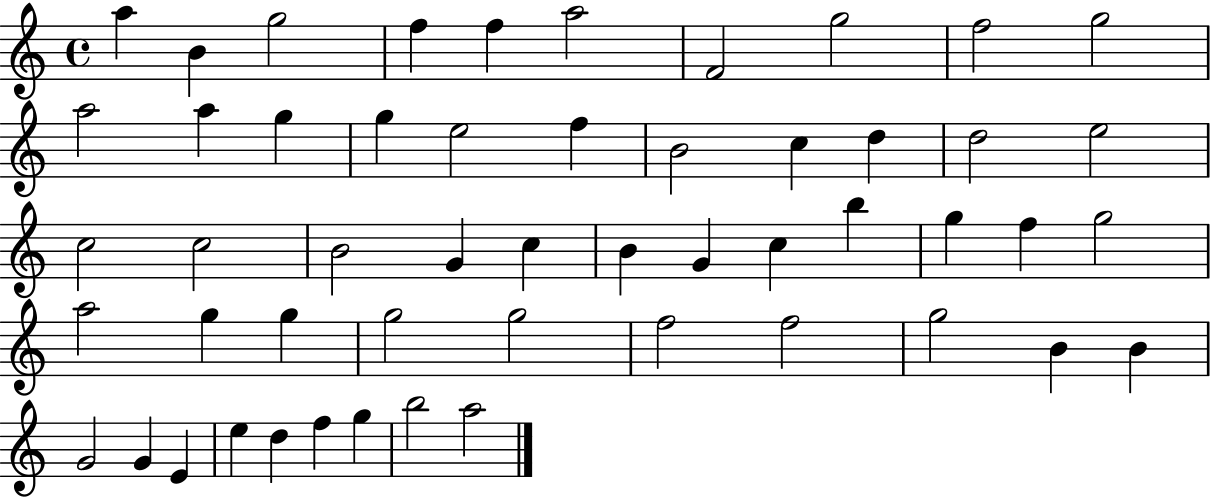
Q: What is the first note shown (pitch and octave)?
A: A5